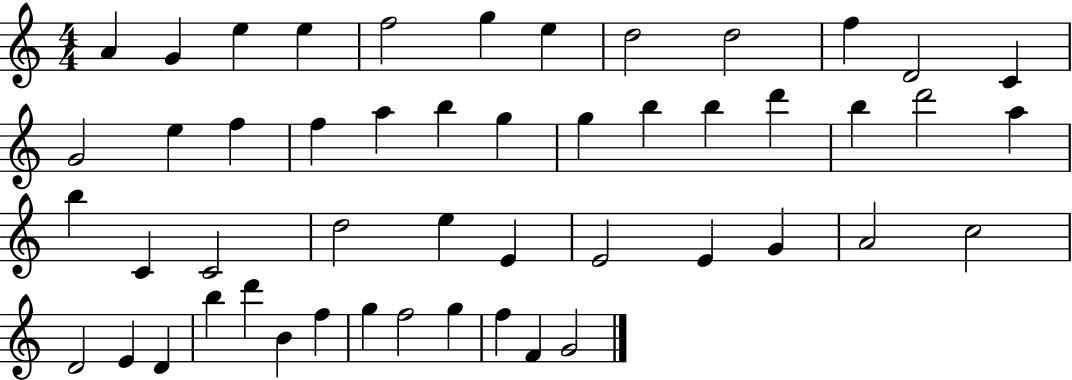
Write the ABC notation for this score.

X:1
T:
M:4/4
L:1/8
K:C
A2 G2 e2 e2 | f4 g2 e2 | d4 d4 | f2 D4 C2 |
G4 e2 f2 | f2 a2 b2 g2 | g2 b2 b2 d'2 | b2 d'4 a2 |
b2 C2 C4 | d4 e2 E2 | E4 E2 G2 | A4 c4 |
D4 E2 D2 | b2 d'2 B2 f2 | g2 f4 g2 | f2 F2 G4 |]